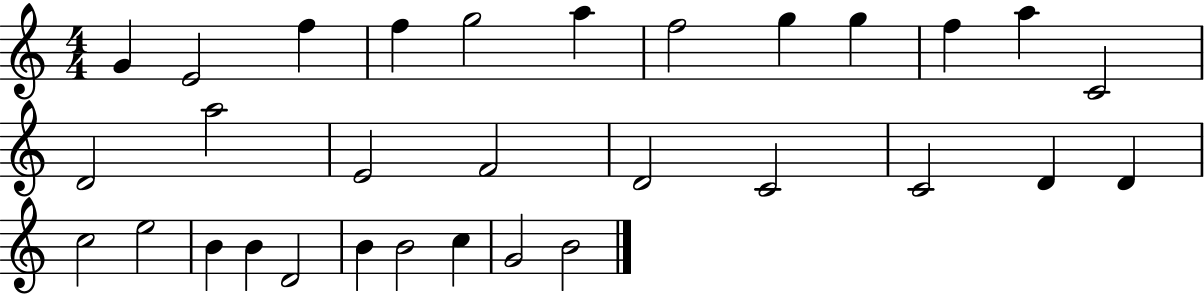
{
  \clef treble
  \numericTimeSignature
  \time 4/4
  \key c \major
  g'4 e'2 f''4 | f''4 g''2 a''4 | f''2 g''4 g''4 | f''4 a''4 c'2 | \break d'2 a''2 | e'2 f'2 | d'2 c'2 | c'2 d'4 d'4 | \break c''2 e''2 | b'4 b'4 d'2 | b'4 b'2 c''4 | g'2 b'2 | \break \bar "|."
}